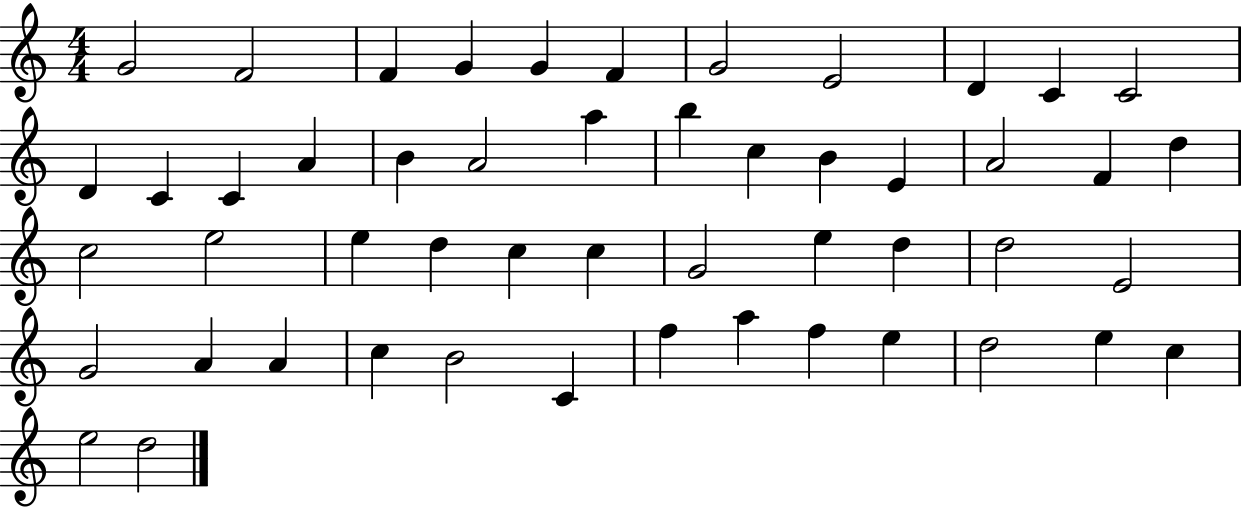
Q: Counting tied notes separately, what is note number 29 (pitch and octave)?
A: D5